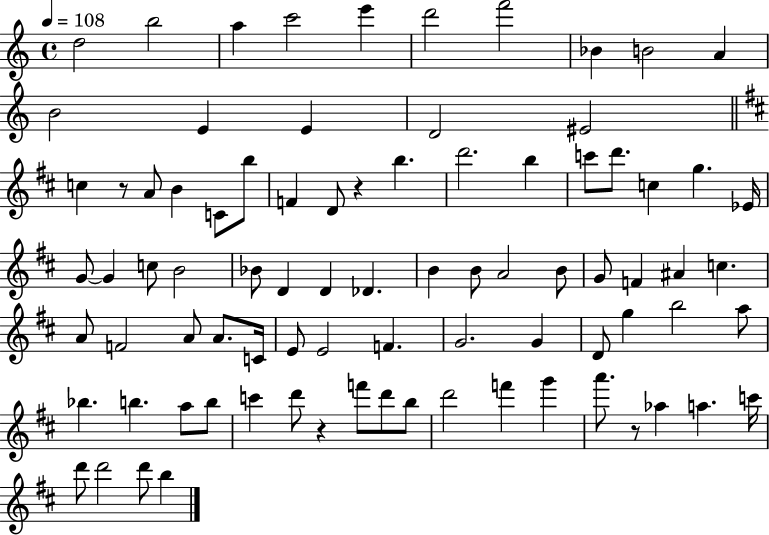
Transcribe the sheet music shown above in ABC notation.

X:1
T:
M:C
L:1/8
Q:1/4=108
K:C
d4 b4 | a2 c'4 e'2 | d'4 f'4 | _B2 =B4 A2 |
B4 E2 E2 | D4 ^E4 ||
K:Bm
=c2 z A B2 =C b | =F2 D z2 b3 | d'6 b2 | =c' d'3/2 =c2 g3 _E/2 |
G- G2 =c B4 | _B D2 D2 _D3 | B2 B A4 B | G =F2 ^A2 =c3 |
A =F4 A A3/2 =C/2 | E E4 =F3 | G6 G2 | D g2 b4 a |
_b3 =b3 a =b | =c'2 d' z2 =f' d' b | d'4 =f'2 g'2 | a'3/2 z _a2 =a3 =c'/2 |
d' d'4 d' b2 |]